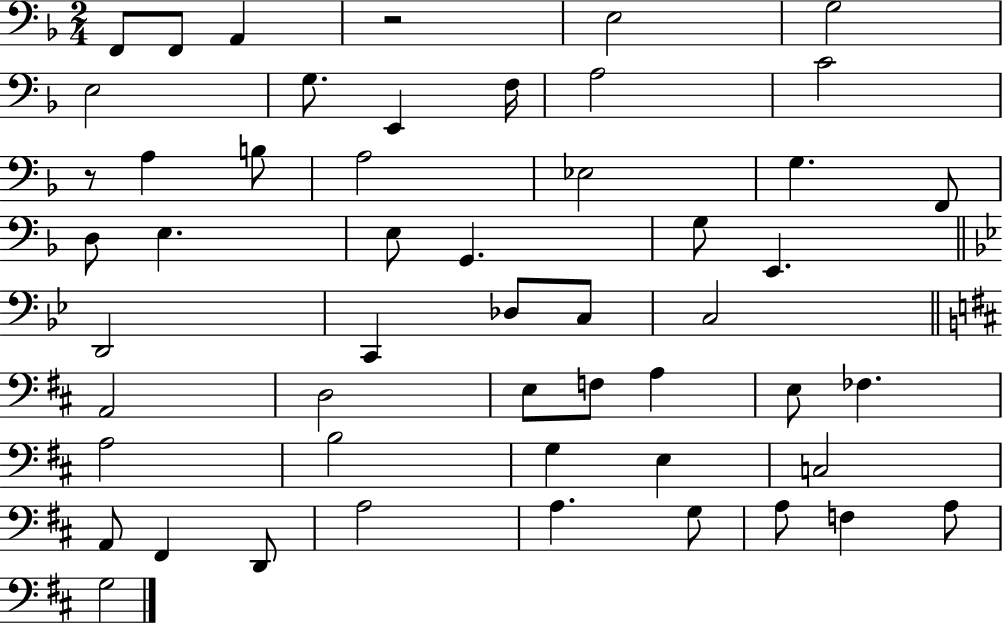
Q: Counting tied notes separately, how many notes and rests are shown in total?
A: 52